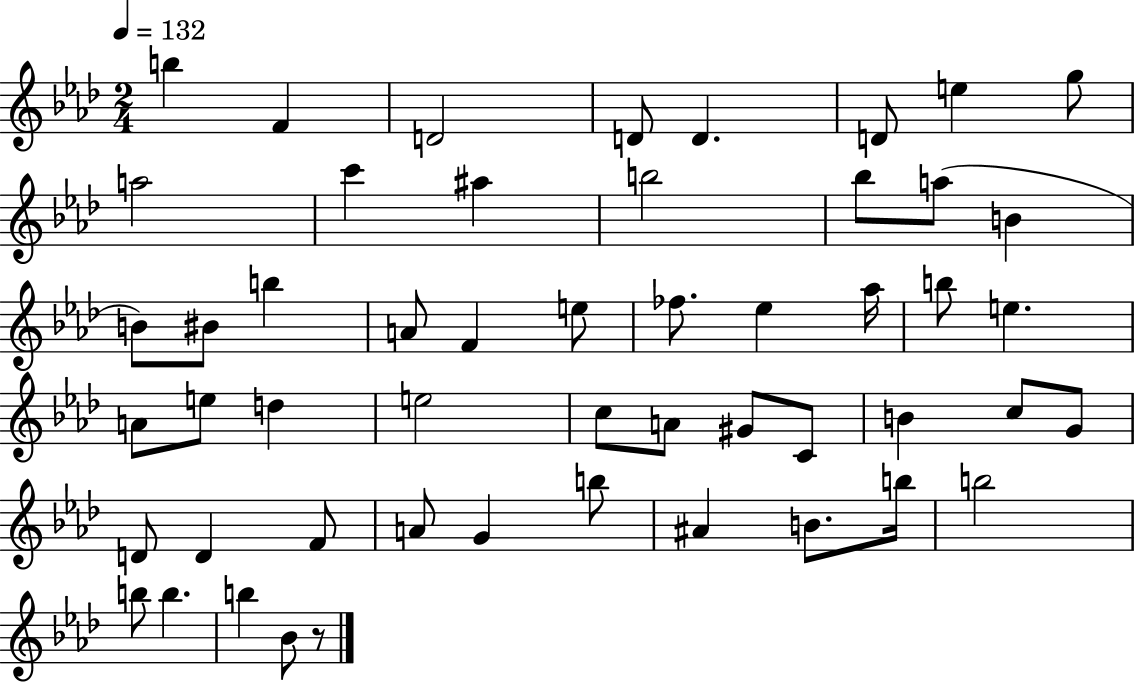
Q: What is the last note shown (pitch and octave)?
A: Bb4